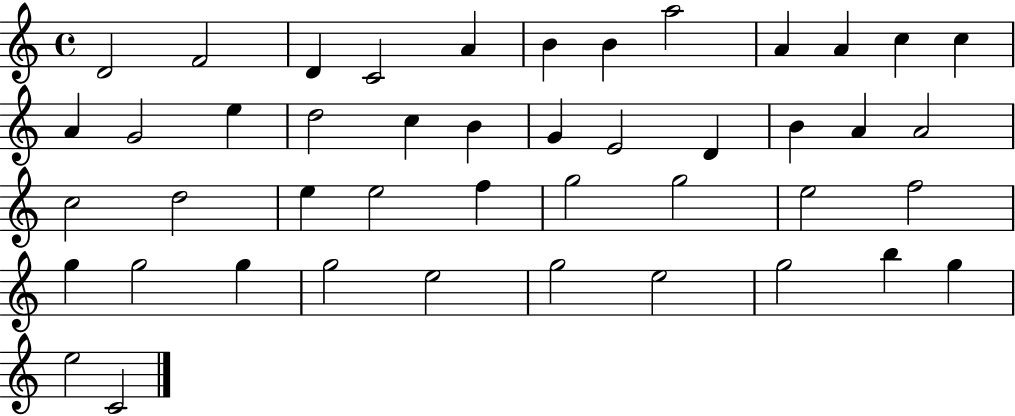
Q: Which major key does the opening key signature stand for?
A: C major